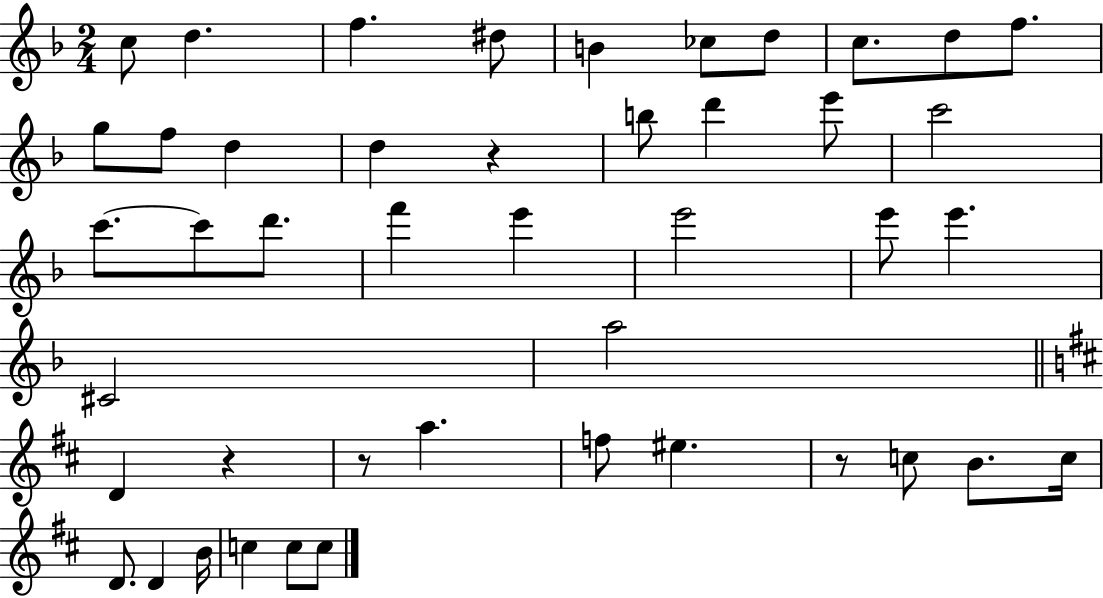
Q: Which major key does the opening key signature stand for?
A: F major